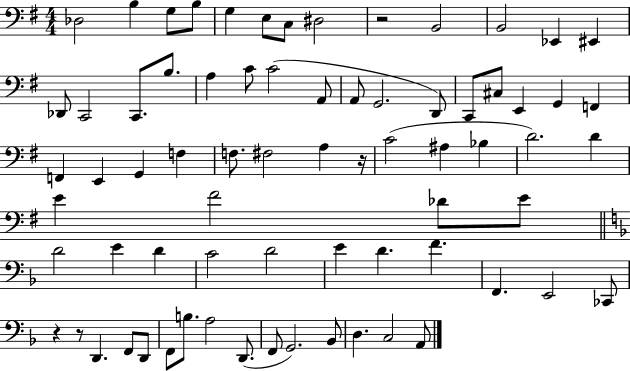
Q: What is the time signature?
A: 4/4